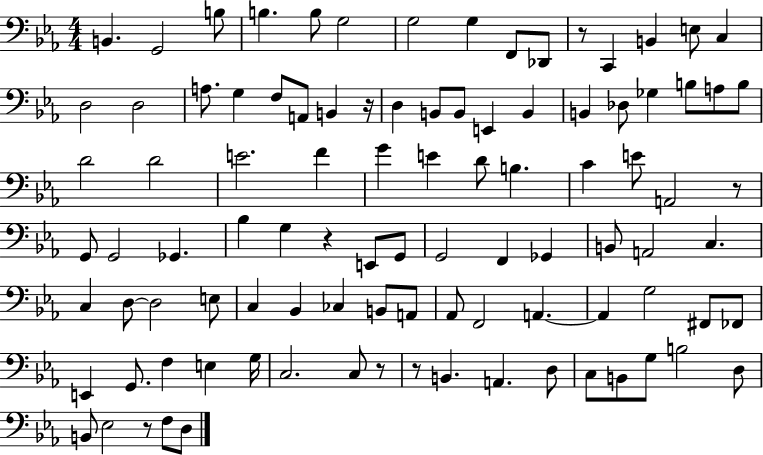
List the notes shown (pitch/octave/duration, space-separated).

B2/q. G2/h B3/e B3/q. B3/e G3/h G3/h G3/q F2/e Db2/e R/e C2/q B2/q E3/e C3/q D3/h D3/h A3/e. G3/q F3/e A2/e B2/q R/s D3/q B2/e B2/e E2/q B2/q B2/q Db3/e Gb3/q B3/e A3/e B3/e D4/h D4/h E4/h. F4/q G4/q E4/q D4/e B3/q. C4/q E4/e A2/h R/e G2/e G2/h Gb2/q. Bb3/q G3/q R/q E2/e G2/e G2/h F2/q Gb2/q B2/e A2/h C3/q. C3/q D3/e D3/h E3/e C3/q Bb2/q Cb3/q B2/e A2/e Ab2/e F2/h A2/q. A2/q G3/h F#2/e Fb2/e E2/q G2/e. F3/q E3/q G3/s C3/h. C3/e R/e R/e B2/q. A2/q. D3/e C3/e B2/e G3/e B3/h D3/e B2/e Eb3/h R/e F3/e D3/e